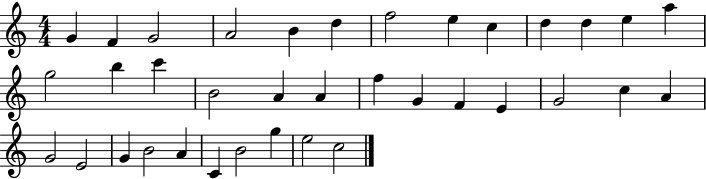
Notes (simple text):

G4/q F4/q G4/h A4/h B4/q D5/q F5/h E5/q C5/q D5/q D5/q E5/q A5/q G5/h B5/q C6/q B4/h A4/q A4/q F5/q G4/q F4/q E4/q G4/h C5/q A4/q G4/h E4/h G4/q B4/h A4/q C4/q B4/h G5/q E5/h C5/h